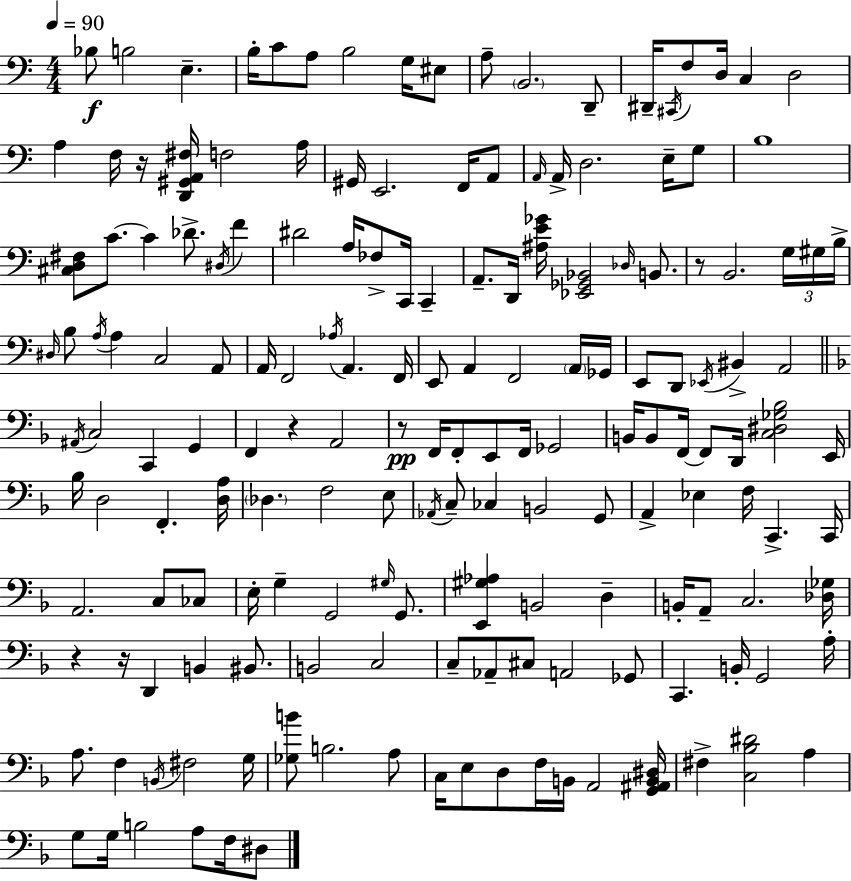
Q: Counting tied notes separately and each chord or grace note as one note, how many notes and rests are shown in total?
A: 169